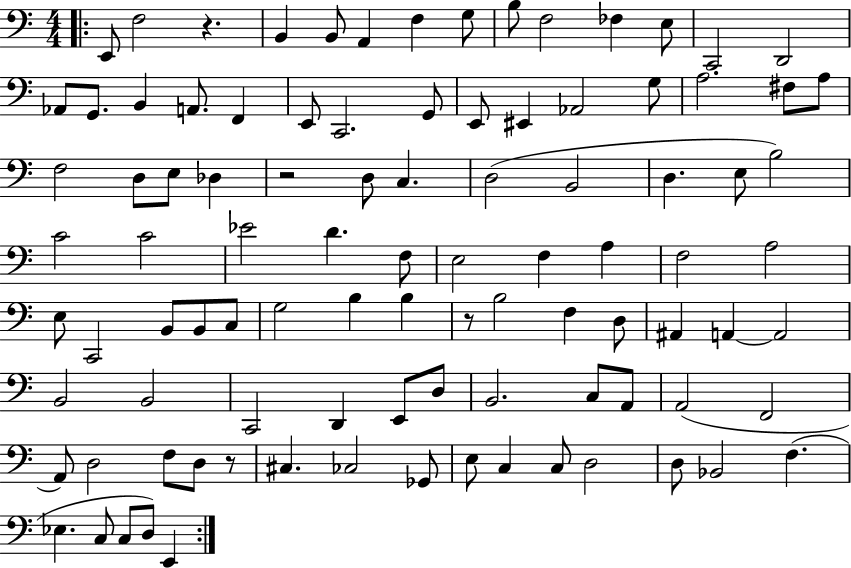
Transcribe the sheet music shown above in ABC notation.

X:1
T:
M:4/4
L:1/8
K:C clef=bass
|: E,, F,4 z3 | B,,2 B,, A,,2 F,2 G, | B, F,4 _F,2 E, | C,,4 D,,4 |
_A,, G,,3/2 B,,2 =A,,3/2 F,,2 | E,, C,,6 G,, | E,, ^E,,2 _A,,4 G, | A,6 ^F, A, |
F,4 D, E, _D,2 | z4 D, C,3 | (D,4 B,,4 | D,3 E, B,4) |
C4 C4 | _E4 D3 F, | E,4 F,2 A,2 | F,4 A,4 |
E, C,,4 B,, B,, C, | G,4 B,2 B,2 | z B,4 F,2 D, | ^A,,2 =A,,2- =A,,4 |
B,,4 B,,4 | C,,4 D,,2 E,, D, | B,,6 C, A,, | (A,,4 F,,4 |
A,,) D,4 F, D, z | ^C,3 _C,4 _G,, | E, C,2 C, D,4 | D, _B,,4 (F,3 |
_E,3 C, C, D,) =E,,2 :|